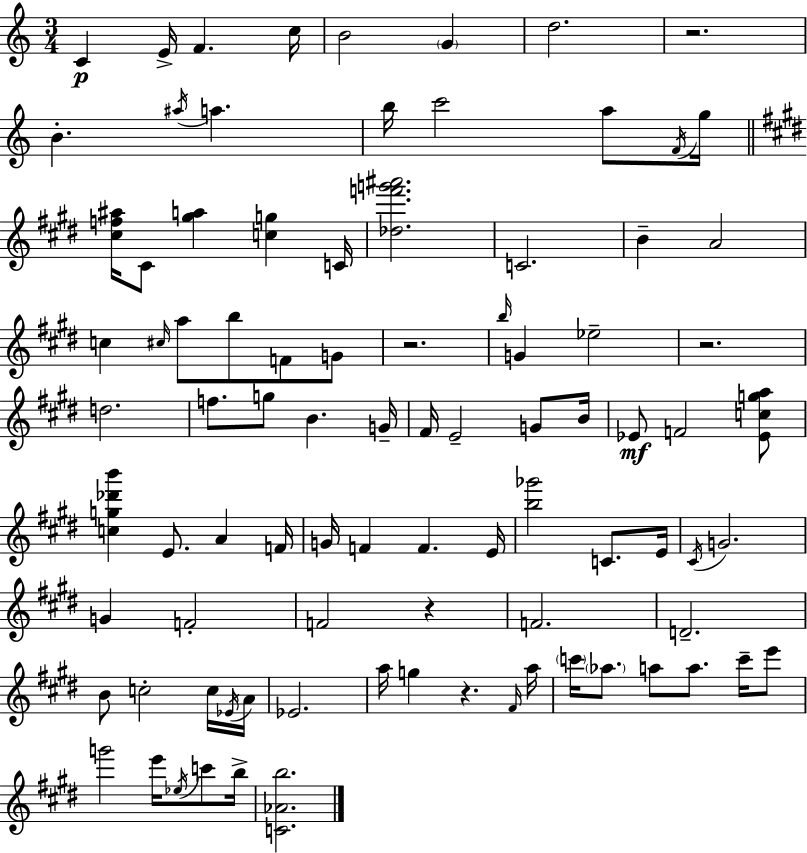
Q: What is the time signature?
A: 3/4